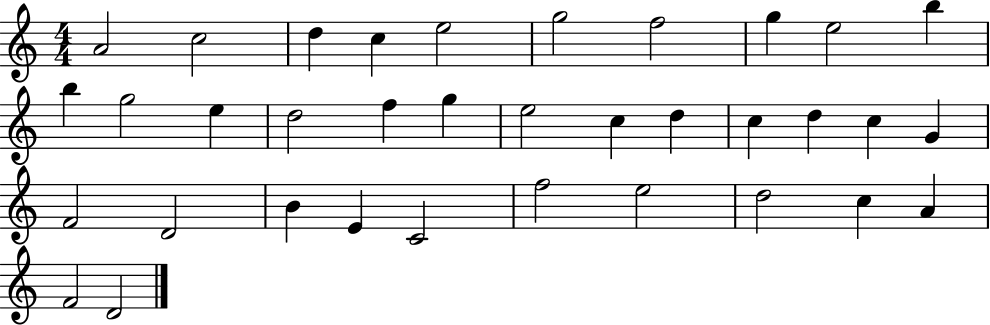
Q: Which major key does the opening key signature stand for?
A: C major